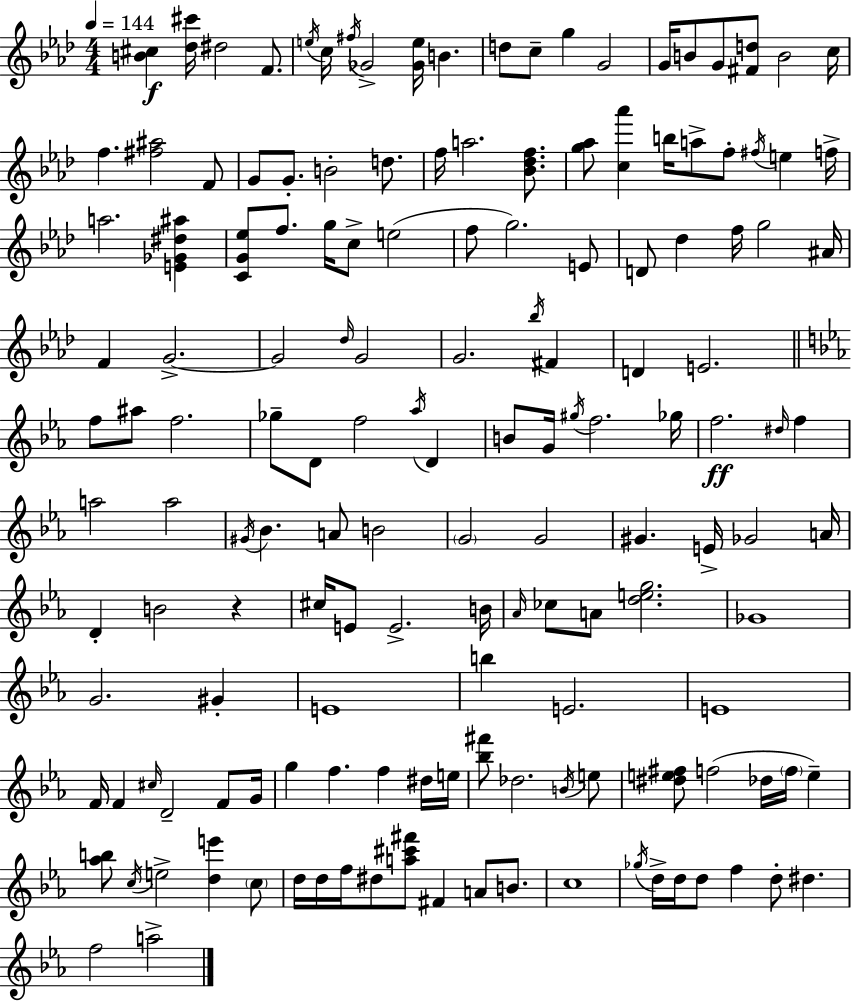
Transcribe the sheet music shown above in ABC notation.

X:1
T:
M:4/4
L:1/8
Q:1/4=144
K:Fm
!f![=B^c]2 [d^c']/2 ^d4 F3/2 | {/=e/2} c/2 {/^f/2} !accent!_G4 [_G=e]/2 =B3 | =d !tenuto!c g2 G4 | G/2 =B G [^F=d] =B4 c/2 |
f3 [^f^a]4 =F | G .G3/2 .=B4 =d3/2 | f/2 =a6 [Bdf]3/2 | [ga] [ca']2 =b/2 !accent!=a .f {/^f/2} =e2 !accent!=f/2 |
=a6 [=E_G^d^a]2 | [CGe] f3/2 g/2 !accent!c (=e4 | f g6) =E | =D _d2 f/2 g4 ^A/2 |
F2 !accent!G6- | G4 {d/2} G4 | G6 {/b/2} ^F2 | =D2 =E6 ||
K:Eb
f ^a f6 | !tenuto!_g D f4 {/a/2} D2 | =B G/2 {/^g/2} f6 _g/2 | !ff!f6 {^d/2} f2 |
=a4 =a4 | {/^G/2} B3 =A =B4 | G4 G4 | ^G3 !accent!=E/2 _G4 =A/2 |
.D2 =B4 z2 | ^c/2 =E !accent!=E6 =B/2 | {A/2} _c =A [d=eg]6 | _G8 |
G6 .^G2 | =E8 | =b2 =E6 | =E8 |
F/2 F2 {^c/2} !tenuto!D4 F G/2 | g2 f3 f2 ^d/2 =e/2 | [b^f'] _d6 {/=B/2} =e | [^d=e^f] (=f4 _d/2 =f/2 !tenuto!=e2) |
[a=b] {/c/2} !accent!=e4 [d=e']2 c | d/2 d/2 f/2 ^d [=a^c'^f'] ^F2 =A =B3/2 | c8 | {/_g/2} !accent!d/2 d/2 d f2 .d ^d3 |
f4 !accent!=a4 |]